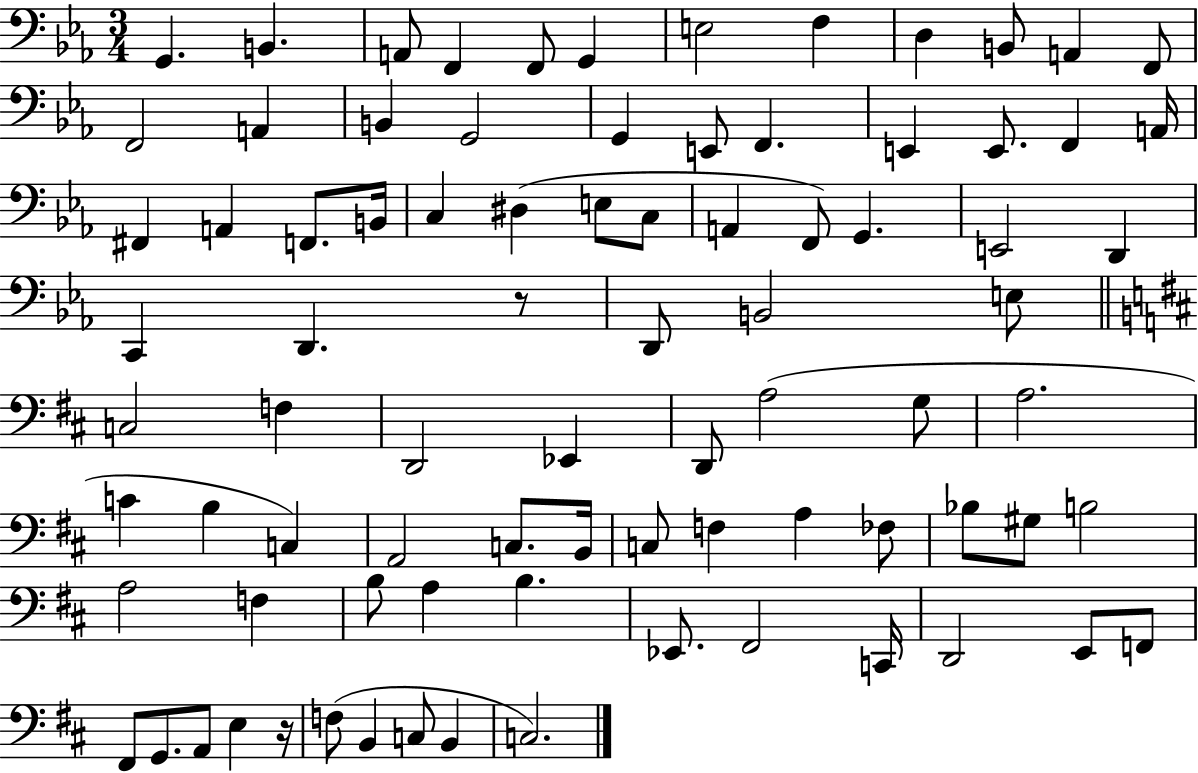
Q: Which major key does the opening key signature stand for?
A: Eb major